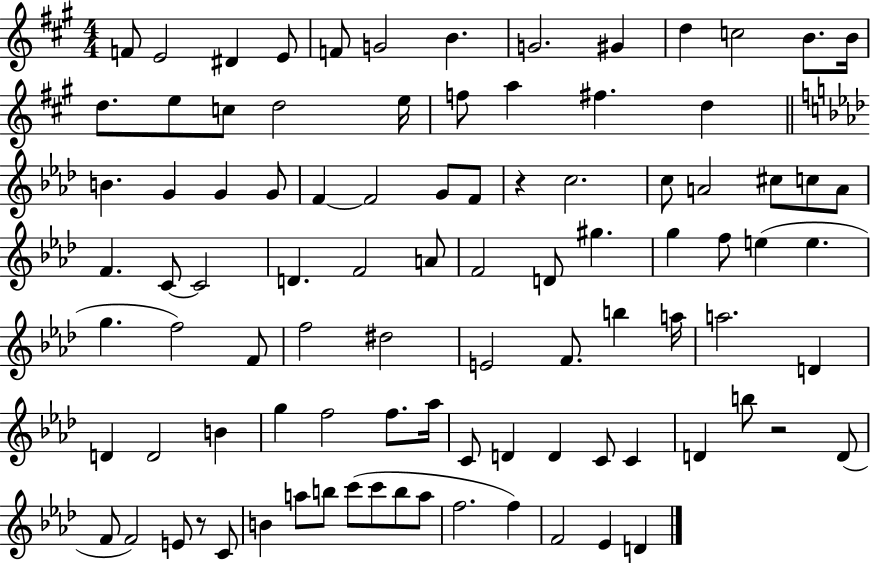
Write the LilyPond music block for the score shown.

{
  \clef treble
  \numericTimeSignature
  \time 4/4
  \key a \major
  f'8 e'2 dis'4 e'8 | f'8 g'2 b'4. | g'2. gis'4 | d''4 c''2 b'8. b'16 | \break d''8. e''8 c''8 d''2 e''16 | f''8 a''4 fis''4. d''4 | \bar "||" \break \key aes \major b'4. g'4 g'4 g'8 | f'4~ f'2 g'8 f'8 | r4 c''2. | c''8 a'2 cis''8 c''8 a'8 | \break f'4. c'8~ c'2 | d'4. f'2 a'8 | f'2 d'8 gis''4. | g''4 f''8 e''4( e''4. | \break g''4. f''2) f'8 | f''2 dis''2 | e'2 f'8. b''4 a''16 | a''2. d'4 | \break d'4 d'2 b'4 | g''4 f''2 f''8. aes''16 | c'8 d'4 d'4 c'8 c'4 | d'4 b''8 r2 d'8( | \break f'8 f'2) e'8 r8 c'8 | b'4 a''8 b''8 c'''8( c'''8 b''8 a''8 | f''2. f''4) | f'2 ees'4 d'4 | \break \bar "|."
}